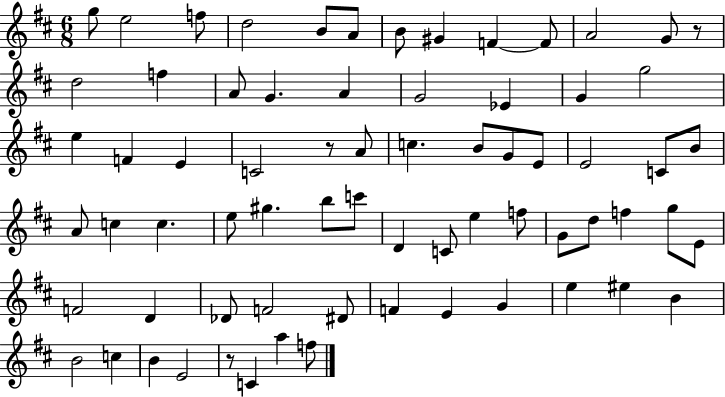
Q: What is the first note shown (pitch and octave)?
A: G5